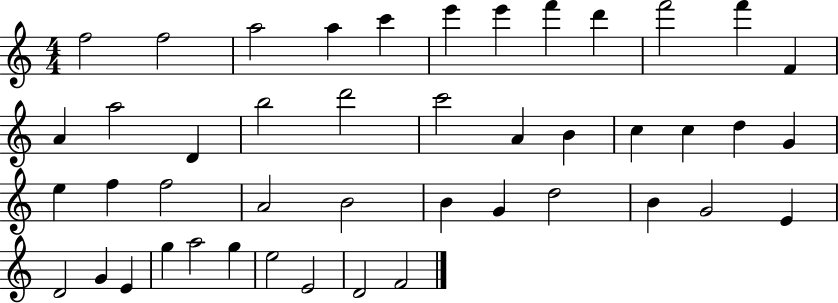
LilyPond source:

{
  \clef treble
  \numericTimeSignature
  \time 4/4
  \key c \major
  f''2 f''2 | a''2 a''4 c'''4 | e'''4 e'''4 f'''4 d'''4 | f'''2 f'''4 f'4 | \break a'4 a''2 d'4 | b''2 d'''2 | c'''2 a'4 b'4 | c''4 c''4 d''4 g'4 | \break e''4 f''4 f''2 | a'2 b'2 | b'4 g'4 d''2 | b'4 g'2 e'4 | \break d'2 g'4 e'4 | g''4 a''2 g''4 | e''2 e'2 | d'2 f'2 | \break \bar "|."
}